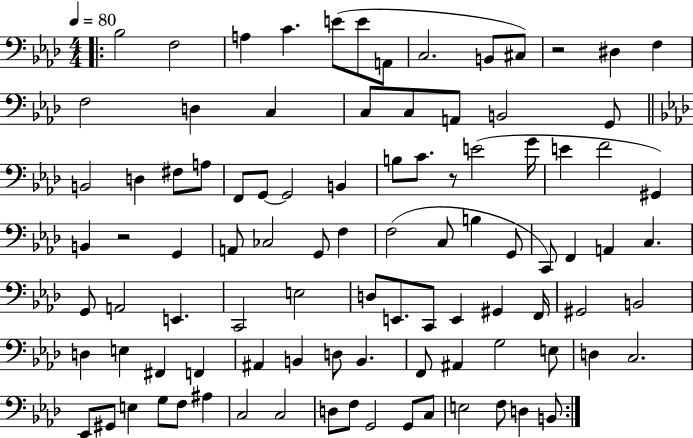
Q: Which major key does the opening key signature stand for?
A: Ab major